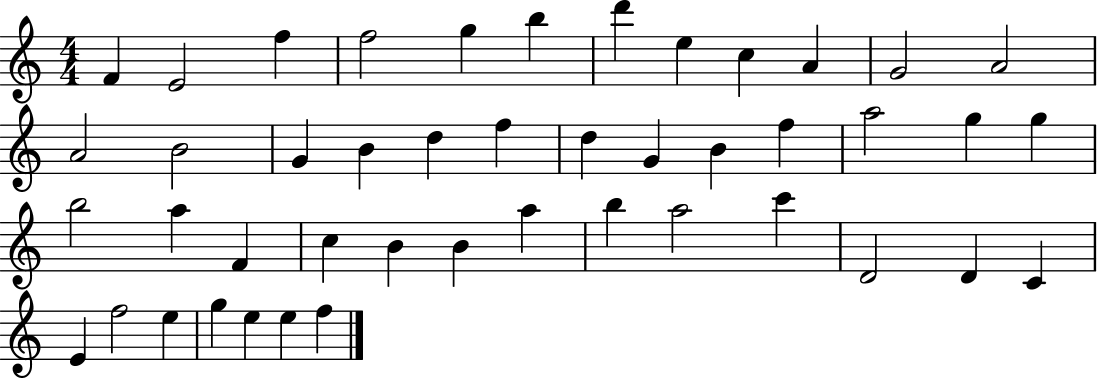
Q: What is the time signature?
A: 4/4